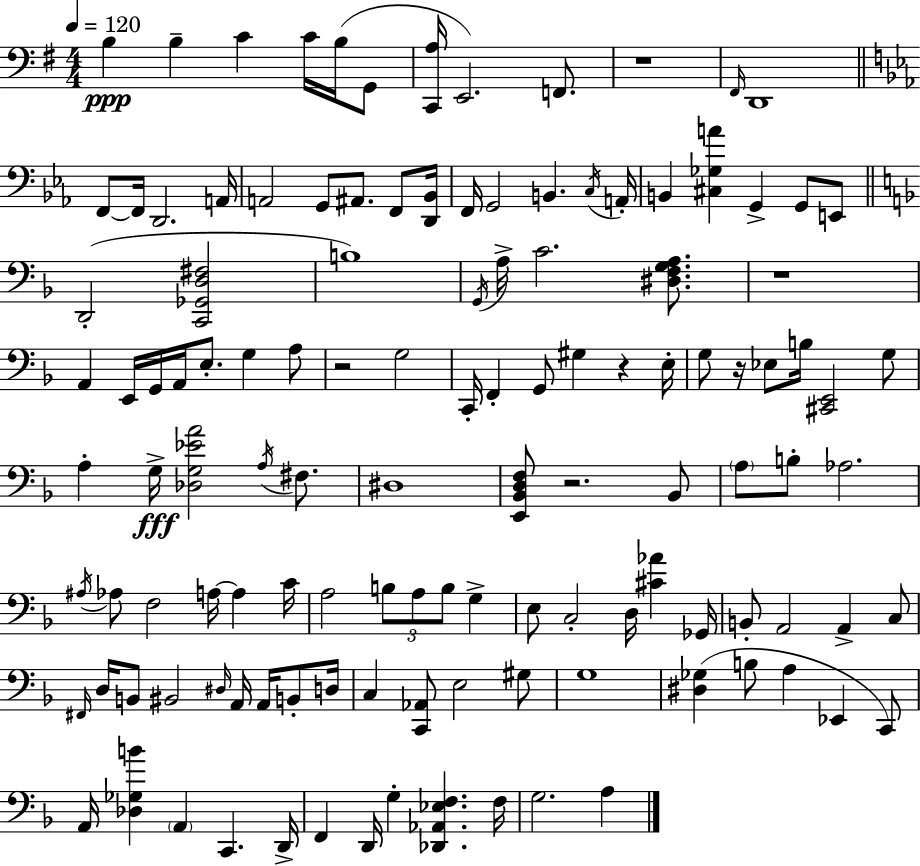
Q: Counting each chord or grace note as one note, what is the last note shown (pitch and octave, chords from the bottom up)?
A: A3